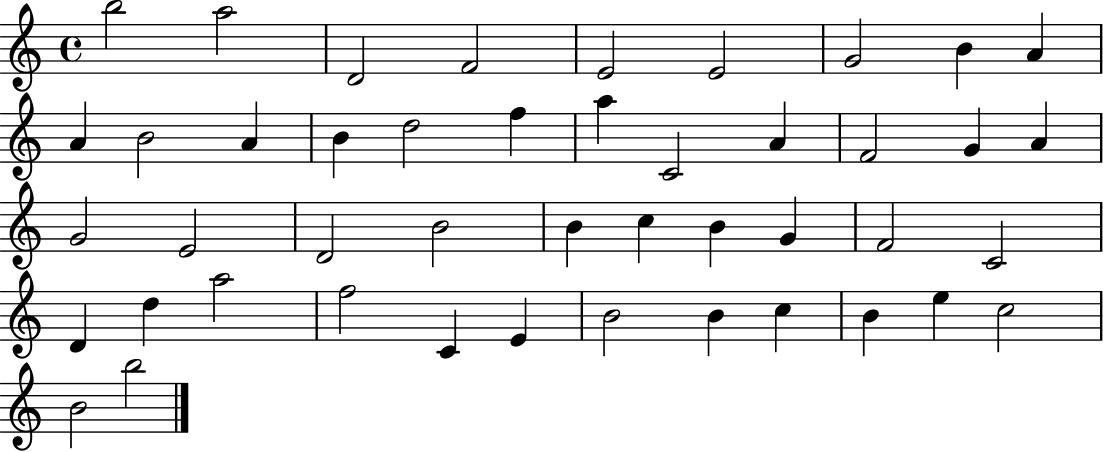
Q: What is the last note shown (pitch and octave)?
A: B5